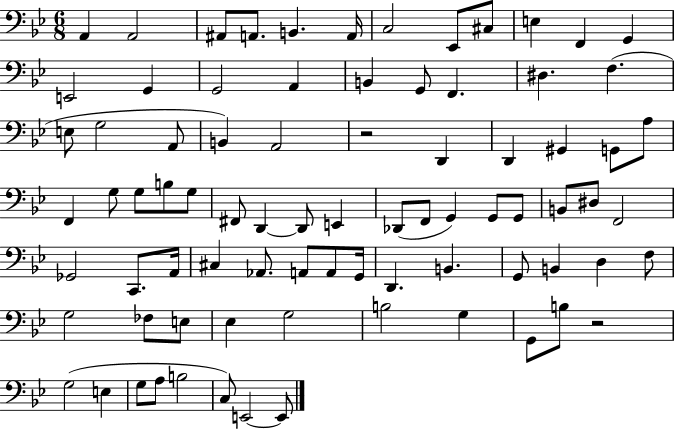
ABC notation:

X:1
T:
M:6/8
L:1/8
K:Bb clef=bass
A,,2 A,,4 | ^A,, =A,,3/2 =B,,3 =A,,/2 | C,4 E,, ^C, | =E,2 F,,2 G,,2 |
=E,,4 G,,2 | G,,4 A,,2 | =B,,2 G,, F,,3 | ^D,3 (F,3 |
=E, G,4 A,, | =B,,2) A,,4 | z4 D,,2 | D,,2 ^G,,2 =G,, A, |
F,,2 G, G, =B, G, | ^F,, D,,2- D,, =E,,2 | (_D,, F,, G,,2) G,, G,, | =B,, ^D, F,,4 |
_G,,4 C,,3/2 A,,/2 | ^C,2 _A,,3/2 =A,, =A,, G,,/2 | D,,3 =B,,3 | G,, =B,,2 D,2 F, |
G,4 _F, =E, | E,2 G,4 | =B,4 G,2 | G,, =B, z4 |
(G,4 =E,2 | G, A, =B,4 | C,) =E,,4- =E,, |]